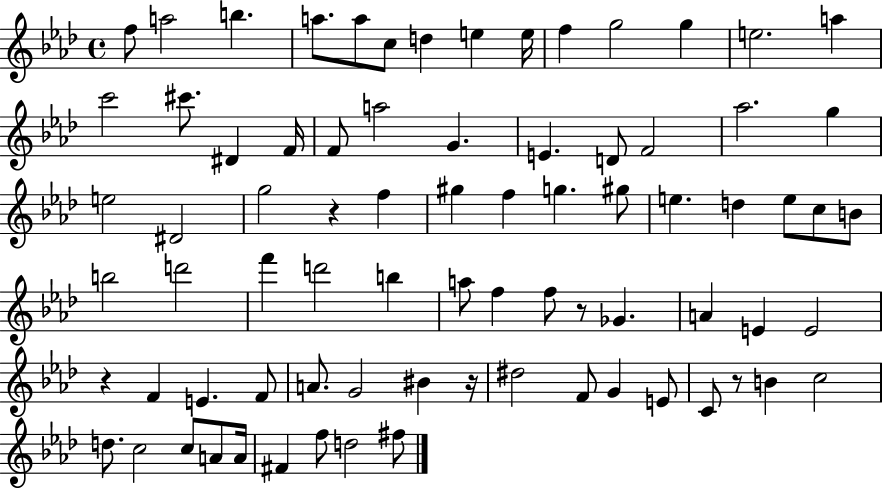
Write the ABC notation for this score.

X:1
T:
M:C
L:1/8
K:Ab
f =a4 =b3 | =a3/2 =a c =d2 =e2 =e/2 | f2 g4 g2 | =e6 =a2 |
c'4 ^c'3/2 ^D2 F/2 | F =a4 G3 | =E3 =D F4 | a6 g2 |
=e4 ^D4 | g4 z2 f2 | ^g2 f2 =g3 ^g | =e3 =d2 =e c =B |
=b4 =d'4 | f'2 =d'4 =b2 | =a f2 f z _G3 | =A2 =E2 =E4 |
z2 F2 =E3 F | =A3/2 G4 ^B2 z/2 | ^d4 F G2 =E | C z =B2 c4 |
=d3/2 c4 c =A =A/2 | ^F2 =f =d4 ^f |]